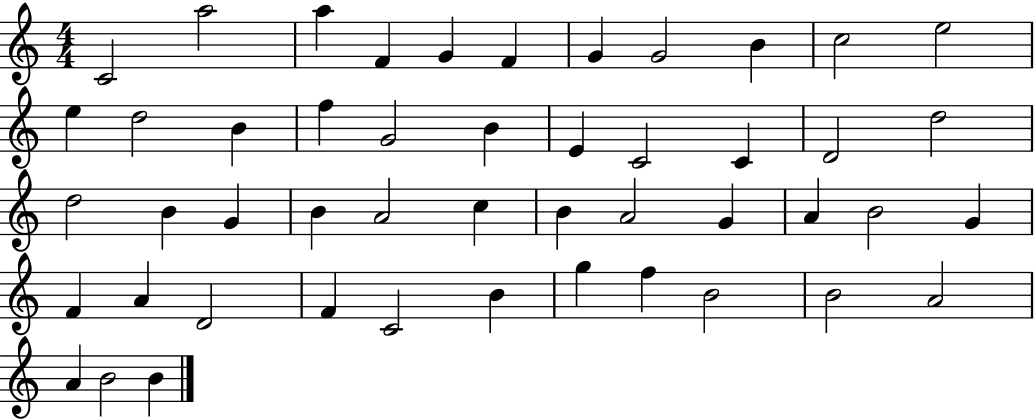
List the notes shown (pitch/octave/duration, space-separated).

C4/h A5/h A5/q F4/q G4/q F4/q G4/q G4/h B4/q C5/h E5/h E5/q D5/h B4/q F5/q G4/h B4/q E4/q C4/h C4/q D4/h D5/h D5/h B4/q G4/q B4/q A4/h C5/q B4/q A4/h G4/q A4/q B4/h G4/q F4/q A4/q D4/h F4/q C4/h B4/q G5/q F5/q B4/h B4/h A4/h A4/q B4/h B4/q